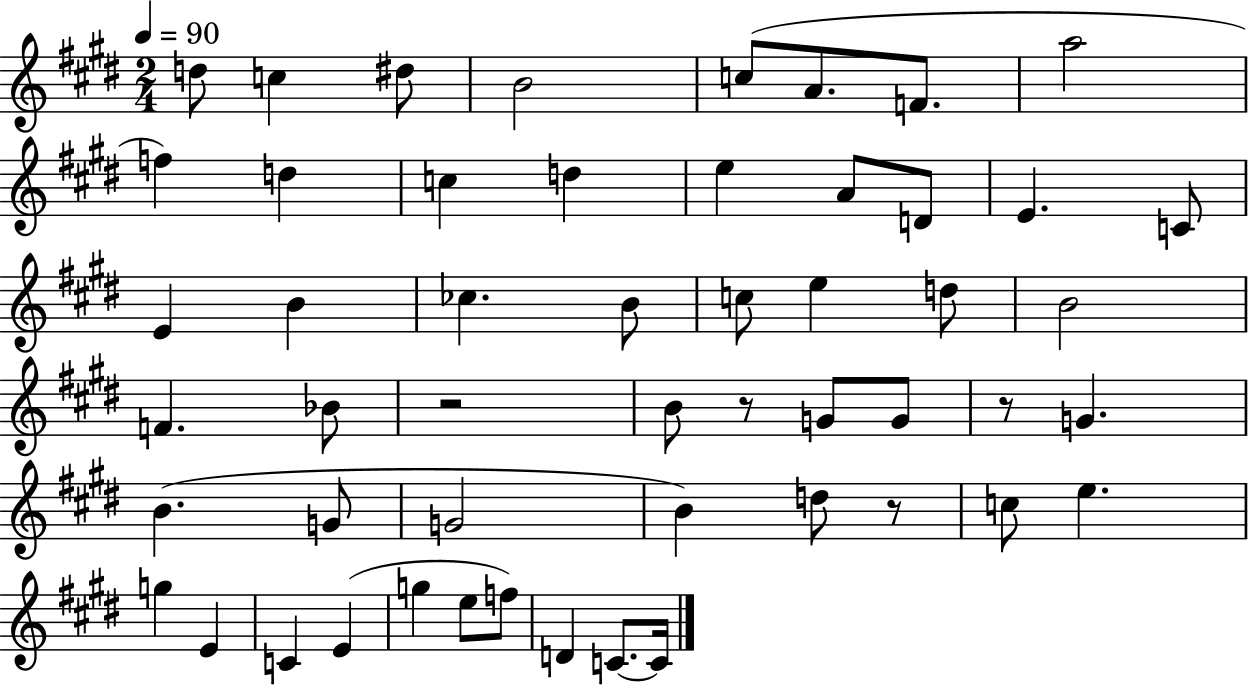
{
  \clef treble
  \numericTimeSignature
  \time 2/4
  \key e \major
  \tempo 4 = 90
  d''8 c''4 dis''8 | b'2 | c''8( a'8. f'8. | a''2 | \break f''4) d''4 | c''4 d''4 | e''4 a'8 d'8 | e'4. c'8 | \break e'4 b'4 | ces''4. b'8 | c''8 e''4 d''8 | b'2 | \break f'4. bes'8 | r2 | b'8 r8 g'8 g'8 | r8 g'4. | \break b'4.( g'8 | g'2 | b'4) d''8 r8 | c''8 e''4. | \break g''4 e'4 | c'4 e'4( | g''4 e''8 f''8) | d'4 c'8.~ c'16 | \break \bar "|."
}